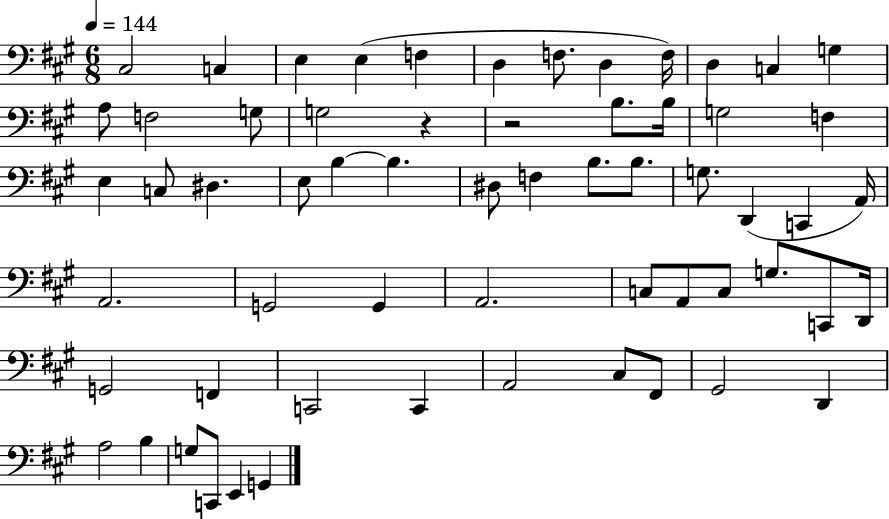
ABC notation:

X:1
T:
M:6/8
L:1/8
Q:1/4=144
K:A clef=bass
C,4 =C,2 | E,2 (E,2 =F,2 | D,2 =F,3/2 D,2 =F,/2) | D,2 =C,2 =G,2 |
A, =F,4 =G, | =G,4 z2 | z4 B,3/2 B,/2 | =G,4 =F,2 |
E,2 =C, ^D,3 | E, B,2- B,3 | ^D, =F,2 B,3/2 B,3/2 | =G,3/2 (D,,2 =C,,2 A,,/2) |
A,,6 | =G,,4 =G,,2 | A,,6 | =C, A,, =C, =G,3/2 =C,, D,,/2 |
=G,,4 =F,,2 | =C,,4 =C,,2 | A,,4 C, F,, | G,,4 D,,2 |
A,4 B,2 | =G, =C,, E,,2 =G,,2 |]